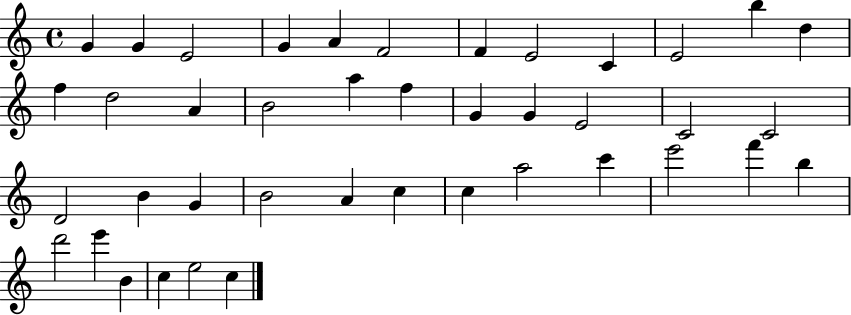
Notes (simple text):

G4/q G4/q E4/h G4/q A4/q F4/h F4/q E4/h C4/q E4/h B5/q D5/q F5/q D5/h A4/q B4/h A5/q F5/q G4/q G4/q E4/h C4/h C4/h D4/h B4/q G4/q B4/h A4/q C5/q C5/q A5/h C6/q E6/h F6/q B5/q D6/h E6/q B4/q C5/q E5/h C5/q